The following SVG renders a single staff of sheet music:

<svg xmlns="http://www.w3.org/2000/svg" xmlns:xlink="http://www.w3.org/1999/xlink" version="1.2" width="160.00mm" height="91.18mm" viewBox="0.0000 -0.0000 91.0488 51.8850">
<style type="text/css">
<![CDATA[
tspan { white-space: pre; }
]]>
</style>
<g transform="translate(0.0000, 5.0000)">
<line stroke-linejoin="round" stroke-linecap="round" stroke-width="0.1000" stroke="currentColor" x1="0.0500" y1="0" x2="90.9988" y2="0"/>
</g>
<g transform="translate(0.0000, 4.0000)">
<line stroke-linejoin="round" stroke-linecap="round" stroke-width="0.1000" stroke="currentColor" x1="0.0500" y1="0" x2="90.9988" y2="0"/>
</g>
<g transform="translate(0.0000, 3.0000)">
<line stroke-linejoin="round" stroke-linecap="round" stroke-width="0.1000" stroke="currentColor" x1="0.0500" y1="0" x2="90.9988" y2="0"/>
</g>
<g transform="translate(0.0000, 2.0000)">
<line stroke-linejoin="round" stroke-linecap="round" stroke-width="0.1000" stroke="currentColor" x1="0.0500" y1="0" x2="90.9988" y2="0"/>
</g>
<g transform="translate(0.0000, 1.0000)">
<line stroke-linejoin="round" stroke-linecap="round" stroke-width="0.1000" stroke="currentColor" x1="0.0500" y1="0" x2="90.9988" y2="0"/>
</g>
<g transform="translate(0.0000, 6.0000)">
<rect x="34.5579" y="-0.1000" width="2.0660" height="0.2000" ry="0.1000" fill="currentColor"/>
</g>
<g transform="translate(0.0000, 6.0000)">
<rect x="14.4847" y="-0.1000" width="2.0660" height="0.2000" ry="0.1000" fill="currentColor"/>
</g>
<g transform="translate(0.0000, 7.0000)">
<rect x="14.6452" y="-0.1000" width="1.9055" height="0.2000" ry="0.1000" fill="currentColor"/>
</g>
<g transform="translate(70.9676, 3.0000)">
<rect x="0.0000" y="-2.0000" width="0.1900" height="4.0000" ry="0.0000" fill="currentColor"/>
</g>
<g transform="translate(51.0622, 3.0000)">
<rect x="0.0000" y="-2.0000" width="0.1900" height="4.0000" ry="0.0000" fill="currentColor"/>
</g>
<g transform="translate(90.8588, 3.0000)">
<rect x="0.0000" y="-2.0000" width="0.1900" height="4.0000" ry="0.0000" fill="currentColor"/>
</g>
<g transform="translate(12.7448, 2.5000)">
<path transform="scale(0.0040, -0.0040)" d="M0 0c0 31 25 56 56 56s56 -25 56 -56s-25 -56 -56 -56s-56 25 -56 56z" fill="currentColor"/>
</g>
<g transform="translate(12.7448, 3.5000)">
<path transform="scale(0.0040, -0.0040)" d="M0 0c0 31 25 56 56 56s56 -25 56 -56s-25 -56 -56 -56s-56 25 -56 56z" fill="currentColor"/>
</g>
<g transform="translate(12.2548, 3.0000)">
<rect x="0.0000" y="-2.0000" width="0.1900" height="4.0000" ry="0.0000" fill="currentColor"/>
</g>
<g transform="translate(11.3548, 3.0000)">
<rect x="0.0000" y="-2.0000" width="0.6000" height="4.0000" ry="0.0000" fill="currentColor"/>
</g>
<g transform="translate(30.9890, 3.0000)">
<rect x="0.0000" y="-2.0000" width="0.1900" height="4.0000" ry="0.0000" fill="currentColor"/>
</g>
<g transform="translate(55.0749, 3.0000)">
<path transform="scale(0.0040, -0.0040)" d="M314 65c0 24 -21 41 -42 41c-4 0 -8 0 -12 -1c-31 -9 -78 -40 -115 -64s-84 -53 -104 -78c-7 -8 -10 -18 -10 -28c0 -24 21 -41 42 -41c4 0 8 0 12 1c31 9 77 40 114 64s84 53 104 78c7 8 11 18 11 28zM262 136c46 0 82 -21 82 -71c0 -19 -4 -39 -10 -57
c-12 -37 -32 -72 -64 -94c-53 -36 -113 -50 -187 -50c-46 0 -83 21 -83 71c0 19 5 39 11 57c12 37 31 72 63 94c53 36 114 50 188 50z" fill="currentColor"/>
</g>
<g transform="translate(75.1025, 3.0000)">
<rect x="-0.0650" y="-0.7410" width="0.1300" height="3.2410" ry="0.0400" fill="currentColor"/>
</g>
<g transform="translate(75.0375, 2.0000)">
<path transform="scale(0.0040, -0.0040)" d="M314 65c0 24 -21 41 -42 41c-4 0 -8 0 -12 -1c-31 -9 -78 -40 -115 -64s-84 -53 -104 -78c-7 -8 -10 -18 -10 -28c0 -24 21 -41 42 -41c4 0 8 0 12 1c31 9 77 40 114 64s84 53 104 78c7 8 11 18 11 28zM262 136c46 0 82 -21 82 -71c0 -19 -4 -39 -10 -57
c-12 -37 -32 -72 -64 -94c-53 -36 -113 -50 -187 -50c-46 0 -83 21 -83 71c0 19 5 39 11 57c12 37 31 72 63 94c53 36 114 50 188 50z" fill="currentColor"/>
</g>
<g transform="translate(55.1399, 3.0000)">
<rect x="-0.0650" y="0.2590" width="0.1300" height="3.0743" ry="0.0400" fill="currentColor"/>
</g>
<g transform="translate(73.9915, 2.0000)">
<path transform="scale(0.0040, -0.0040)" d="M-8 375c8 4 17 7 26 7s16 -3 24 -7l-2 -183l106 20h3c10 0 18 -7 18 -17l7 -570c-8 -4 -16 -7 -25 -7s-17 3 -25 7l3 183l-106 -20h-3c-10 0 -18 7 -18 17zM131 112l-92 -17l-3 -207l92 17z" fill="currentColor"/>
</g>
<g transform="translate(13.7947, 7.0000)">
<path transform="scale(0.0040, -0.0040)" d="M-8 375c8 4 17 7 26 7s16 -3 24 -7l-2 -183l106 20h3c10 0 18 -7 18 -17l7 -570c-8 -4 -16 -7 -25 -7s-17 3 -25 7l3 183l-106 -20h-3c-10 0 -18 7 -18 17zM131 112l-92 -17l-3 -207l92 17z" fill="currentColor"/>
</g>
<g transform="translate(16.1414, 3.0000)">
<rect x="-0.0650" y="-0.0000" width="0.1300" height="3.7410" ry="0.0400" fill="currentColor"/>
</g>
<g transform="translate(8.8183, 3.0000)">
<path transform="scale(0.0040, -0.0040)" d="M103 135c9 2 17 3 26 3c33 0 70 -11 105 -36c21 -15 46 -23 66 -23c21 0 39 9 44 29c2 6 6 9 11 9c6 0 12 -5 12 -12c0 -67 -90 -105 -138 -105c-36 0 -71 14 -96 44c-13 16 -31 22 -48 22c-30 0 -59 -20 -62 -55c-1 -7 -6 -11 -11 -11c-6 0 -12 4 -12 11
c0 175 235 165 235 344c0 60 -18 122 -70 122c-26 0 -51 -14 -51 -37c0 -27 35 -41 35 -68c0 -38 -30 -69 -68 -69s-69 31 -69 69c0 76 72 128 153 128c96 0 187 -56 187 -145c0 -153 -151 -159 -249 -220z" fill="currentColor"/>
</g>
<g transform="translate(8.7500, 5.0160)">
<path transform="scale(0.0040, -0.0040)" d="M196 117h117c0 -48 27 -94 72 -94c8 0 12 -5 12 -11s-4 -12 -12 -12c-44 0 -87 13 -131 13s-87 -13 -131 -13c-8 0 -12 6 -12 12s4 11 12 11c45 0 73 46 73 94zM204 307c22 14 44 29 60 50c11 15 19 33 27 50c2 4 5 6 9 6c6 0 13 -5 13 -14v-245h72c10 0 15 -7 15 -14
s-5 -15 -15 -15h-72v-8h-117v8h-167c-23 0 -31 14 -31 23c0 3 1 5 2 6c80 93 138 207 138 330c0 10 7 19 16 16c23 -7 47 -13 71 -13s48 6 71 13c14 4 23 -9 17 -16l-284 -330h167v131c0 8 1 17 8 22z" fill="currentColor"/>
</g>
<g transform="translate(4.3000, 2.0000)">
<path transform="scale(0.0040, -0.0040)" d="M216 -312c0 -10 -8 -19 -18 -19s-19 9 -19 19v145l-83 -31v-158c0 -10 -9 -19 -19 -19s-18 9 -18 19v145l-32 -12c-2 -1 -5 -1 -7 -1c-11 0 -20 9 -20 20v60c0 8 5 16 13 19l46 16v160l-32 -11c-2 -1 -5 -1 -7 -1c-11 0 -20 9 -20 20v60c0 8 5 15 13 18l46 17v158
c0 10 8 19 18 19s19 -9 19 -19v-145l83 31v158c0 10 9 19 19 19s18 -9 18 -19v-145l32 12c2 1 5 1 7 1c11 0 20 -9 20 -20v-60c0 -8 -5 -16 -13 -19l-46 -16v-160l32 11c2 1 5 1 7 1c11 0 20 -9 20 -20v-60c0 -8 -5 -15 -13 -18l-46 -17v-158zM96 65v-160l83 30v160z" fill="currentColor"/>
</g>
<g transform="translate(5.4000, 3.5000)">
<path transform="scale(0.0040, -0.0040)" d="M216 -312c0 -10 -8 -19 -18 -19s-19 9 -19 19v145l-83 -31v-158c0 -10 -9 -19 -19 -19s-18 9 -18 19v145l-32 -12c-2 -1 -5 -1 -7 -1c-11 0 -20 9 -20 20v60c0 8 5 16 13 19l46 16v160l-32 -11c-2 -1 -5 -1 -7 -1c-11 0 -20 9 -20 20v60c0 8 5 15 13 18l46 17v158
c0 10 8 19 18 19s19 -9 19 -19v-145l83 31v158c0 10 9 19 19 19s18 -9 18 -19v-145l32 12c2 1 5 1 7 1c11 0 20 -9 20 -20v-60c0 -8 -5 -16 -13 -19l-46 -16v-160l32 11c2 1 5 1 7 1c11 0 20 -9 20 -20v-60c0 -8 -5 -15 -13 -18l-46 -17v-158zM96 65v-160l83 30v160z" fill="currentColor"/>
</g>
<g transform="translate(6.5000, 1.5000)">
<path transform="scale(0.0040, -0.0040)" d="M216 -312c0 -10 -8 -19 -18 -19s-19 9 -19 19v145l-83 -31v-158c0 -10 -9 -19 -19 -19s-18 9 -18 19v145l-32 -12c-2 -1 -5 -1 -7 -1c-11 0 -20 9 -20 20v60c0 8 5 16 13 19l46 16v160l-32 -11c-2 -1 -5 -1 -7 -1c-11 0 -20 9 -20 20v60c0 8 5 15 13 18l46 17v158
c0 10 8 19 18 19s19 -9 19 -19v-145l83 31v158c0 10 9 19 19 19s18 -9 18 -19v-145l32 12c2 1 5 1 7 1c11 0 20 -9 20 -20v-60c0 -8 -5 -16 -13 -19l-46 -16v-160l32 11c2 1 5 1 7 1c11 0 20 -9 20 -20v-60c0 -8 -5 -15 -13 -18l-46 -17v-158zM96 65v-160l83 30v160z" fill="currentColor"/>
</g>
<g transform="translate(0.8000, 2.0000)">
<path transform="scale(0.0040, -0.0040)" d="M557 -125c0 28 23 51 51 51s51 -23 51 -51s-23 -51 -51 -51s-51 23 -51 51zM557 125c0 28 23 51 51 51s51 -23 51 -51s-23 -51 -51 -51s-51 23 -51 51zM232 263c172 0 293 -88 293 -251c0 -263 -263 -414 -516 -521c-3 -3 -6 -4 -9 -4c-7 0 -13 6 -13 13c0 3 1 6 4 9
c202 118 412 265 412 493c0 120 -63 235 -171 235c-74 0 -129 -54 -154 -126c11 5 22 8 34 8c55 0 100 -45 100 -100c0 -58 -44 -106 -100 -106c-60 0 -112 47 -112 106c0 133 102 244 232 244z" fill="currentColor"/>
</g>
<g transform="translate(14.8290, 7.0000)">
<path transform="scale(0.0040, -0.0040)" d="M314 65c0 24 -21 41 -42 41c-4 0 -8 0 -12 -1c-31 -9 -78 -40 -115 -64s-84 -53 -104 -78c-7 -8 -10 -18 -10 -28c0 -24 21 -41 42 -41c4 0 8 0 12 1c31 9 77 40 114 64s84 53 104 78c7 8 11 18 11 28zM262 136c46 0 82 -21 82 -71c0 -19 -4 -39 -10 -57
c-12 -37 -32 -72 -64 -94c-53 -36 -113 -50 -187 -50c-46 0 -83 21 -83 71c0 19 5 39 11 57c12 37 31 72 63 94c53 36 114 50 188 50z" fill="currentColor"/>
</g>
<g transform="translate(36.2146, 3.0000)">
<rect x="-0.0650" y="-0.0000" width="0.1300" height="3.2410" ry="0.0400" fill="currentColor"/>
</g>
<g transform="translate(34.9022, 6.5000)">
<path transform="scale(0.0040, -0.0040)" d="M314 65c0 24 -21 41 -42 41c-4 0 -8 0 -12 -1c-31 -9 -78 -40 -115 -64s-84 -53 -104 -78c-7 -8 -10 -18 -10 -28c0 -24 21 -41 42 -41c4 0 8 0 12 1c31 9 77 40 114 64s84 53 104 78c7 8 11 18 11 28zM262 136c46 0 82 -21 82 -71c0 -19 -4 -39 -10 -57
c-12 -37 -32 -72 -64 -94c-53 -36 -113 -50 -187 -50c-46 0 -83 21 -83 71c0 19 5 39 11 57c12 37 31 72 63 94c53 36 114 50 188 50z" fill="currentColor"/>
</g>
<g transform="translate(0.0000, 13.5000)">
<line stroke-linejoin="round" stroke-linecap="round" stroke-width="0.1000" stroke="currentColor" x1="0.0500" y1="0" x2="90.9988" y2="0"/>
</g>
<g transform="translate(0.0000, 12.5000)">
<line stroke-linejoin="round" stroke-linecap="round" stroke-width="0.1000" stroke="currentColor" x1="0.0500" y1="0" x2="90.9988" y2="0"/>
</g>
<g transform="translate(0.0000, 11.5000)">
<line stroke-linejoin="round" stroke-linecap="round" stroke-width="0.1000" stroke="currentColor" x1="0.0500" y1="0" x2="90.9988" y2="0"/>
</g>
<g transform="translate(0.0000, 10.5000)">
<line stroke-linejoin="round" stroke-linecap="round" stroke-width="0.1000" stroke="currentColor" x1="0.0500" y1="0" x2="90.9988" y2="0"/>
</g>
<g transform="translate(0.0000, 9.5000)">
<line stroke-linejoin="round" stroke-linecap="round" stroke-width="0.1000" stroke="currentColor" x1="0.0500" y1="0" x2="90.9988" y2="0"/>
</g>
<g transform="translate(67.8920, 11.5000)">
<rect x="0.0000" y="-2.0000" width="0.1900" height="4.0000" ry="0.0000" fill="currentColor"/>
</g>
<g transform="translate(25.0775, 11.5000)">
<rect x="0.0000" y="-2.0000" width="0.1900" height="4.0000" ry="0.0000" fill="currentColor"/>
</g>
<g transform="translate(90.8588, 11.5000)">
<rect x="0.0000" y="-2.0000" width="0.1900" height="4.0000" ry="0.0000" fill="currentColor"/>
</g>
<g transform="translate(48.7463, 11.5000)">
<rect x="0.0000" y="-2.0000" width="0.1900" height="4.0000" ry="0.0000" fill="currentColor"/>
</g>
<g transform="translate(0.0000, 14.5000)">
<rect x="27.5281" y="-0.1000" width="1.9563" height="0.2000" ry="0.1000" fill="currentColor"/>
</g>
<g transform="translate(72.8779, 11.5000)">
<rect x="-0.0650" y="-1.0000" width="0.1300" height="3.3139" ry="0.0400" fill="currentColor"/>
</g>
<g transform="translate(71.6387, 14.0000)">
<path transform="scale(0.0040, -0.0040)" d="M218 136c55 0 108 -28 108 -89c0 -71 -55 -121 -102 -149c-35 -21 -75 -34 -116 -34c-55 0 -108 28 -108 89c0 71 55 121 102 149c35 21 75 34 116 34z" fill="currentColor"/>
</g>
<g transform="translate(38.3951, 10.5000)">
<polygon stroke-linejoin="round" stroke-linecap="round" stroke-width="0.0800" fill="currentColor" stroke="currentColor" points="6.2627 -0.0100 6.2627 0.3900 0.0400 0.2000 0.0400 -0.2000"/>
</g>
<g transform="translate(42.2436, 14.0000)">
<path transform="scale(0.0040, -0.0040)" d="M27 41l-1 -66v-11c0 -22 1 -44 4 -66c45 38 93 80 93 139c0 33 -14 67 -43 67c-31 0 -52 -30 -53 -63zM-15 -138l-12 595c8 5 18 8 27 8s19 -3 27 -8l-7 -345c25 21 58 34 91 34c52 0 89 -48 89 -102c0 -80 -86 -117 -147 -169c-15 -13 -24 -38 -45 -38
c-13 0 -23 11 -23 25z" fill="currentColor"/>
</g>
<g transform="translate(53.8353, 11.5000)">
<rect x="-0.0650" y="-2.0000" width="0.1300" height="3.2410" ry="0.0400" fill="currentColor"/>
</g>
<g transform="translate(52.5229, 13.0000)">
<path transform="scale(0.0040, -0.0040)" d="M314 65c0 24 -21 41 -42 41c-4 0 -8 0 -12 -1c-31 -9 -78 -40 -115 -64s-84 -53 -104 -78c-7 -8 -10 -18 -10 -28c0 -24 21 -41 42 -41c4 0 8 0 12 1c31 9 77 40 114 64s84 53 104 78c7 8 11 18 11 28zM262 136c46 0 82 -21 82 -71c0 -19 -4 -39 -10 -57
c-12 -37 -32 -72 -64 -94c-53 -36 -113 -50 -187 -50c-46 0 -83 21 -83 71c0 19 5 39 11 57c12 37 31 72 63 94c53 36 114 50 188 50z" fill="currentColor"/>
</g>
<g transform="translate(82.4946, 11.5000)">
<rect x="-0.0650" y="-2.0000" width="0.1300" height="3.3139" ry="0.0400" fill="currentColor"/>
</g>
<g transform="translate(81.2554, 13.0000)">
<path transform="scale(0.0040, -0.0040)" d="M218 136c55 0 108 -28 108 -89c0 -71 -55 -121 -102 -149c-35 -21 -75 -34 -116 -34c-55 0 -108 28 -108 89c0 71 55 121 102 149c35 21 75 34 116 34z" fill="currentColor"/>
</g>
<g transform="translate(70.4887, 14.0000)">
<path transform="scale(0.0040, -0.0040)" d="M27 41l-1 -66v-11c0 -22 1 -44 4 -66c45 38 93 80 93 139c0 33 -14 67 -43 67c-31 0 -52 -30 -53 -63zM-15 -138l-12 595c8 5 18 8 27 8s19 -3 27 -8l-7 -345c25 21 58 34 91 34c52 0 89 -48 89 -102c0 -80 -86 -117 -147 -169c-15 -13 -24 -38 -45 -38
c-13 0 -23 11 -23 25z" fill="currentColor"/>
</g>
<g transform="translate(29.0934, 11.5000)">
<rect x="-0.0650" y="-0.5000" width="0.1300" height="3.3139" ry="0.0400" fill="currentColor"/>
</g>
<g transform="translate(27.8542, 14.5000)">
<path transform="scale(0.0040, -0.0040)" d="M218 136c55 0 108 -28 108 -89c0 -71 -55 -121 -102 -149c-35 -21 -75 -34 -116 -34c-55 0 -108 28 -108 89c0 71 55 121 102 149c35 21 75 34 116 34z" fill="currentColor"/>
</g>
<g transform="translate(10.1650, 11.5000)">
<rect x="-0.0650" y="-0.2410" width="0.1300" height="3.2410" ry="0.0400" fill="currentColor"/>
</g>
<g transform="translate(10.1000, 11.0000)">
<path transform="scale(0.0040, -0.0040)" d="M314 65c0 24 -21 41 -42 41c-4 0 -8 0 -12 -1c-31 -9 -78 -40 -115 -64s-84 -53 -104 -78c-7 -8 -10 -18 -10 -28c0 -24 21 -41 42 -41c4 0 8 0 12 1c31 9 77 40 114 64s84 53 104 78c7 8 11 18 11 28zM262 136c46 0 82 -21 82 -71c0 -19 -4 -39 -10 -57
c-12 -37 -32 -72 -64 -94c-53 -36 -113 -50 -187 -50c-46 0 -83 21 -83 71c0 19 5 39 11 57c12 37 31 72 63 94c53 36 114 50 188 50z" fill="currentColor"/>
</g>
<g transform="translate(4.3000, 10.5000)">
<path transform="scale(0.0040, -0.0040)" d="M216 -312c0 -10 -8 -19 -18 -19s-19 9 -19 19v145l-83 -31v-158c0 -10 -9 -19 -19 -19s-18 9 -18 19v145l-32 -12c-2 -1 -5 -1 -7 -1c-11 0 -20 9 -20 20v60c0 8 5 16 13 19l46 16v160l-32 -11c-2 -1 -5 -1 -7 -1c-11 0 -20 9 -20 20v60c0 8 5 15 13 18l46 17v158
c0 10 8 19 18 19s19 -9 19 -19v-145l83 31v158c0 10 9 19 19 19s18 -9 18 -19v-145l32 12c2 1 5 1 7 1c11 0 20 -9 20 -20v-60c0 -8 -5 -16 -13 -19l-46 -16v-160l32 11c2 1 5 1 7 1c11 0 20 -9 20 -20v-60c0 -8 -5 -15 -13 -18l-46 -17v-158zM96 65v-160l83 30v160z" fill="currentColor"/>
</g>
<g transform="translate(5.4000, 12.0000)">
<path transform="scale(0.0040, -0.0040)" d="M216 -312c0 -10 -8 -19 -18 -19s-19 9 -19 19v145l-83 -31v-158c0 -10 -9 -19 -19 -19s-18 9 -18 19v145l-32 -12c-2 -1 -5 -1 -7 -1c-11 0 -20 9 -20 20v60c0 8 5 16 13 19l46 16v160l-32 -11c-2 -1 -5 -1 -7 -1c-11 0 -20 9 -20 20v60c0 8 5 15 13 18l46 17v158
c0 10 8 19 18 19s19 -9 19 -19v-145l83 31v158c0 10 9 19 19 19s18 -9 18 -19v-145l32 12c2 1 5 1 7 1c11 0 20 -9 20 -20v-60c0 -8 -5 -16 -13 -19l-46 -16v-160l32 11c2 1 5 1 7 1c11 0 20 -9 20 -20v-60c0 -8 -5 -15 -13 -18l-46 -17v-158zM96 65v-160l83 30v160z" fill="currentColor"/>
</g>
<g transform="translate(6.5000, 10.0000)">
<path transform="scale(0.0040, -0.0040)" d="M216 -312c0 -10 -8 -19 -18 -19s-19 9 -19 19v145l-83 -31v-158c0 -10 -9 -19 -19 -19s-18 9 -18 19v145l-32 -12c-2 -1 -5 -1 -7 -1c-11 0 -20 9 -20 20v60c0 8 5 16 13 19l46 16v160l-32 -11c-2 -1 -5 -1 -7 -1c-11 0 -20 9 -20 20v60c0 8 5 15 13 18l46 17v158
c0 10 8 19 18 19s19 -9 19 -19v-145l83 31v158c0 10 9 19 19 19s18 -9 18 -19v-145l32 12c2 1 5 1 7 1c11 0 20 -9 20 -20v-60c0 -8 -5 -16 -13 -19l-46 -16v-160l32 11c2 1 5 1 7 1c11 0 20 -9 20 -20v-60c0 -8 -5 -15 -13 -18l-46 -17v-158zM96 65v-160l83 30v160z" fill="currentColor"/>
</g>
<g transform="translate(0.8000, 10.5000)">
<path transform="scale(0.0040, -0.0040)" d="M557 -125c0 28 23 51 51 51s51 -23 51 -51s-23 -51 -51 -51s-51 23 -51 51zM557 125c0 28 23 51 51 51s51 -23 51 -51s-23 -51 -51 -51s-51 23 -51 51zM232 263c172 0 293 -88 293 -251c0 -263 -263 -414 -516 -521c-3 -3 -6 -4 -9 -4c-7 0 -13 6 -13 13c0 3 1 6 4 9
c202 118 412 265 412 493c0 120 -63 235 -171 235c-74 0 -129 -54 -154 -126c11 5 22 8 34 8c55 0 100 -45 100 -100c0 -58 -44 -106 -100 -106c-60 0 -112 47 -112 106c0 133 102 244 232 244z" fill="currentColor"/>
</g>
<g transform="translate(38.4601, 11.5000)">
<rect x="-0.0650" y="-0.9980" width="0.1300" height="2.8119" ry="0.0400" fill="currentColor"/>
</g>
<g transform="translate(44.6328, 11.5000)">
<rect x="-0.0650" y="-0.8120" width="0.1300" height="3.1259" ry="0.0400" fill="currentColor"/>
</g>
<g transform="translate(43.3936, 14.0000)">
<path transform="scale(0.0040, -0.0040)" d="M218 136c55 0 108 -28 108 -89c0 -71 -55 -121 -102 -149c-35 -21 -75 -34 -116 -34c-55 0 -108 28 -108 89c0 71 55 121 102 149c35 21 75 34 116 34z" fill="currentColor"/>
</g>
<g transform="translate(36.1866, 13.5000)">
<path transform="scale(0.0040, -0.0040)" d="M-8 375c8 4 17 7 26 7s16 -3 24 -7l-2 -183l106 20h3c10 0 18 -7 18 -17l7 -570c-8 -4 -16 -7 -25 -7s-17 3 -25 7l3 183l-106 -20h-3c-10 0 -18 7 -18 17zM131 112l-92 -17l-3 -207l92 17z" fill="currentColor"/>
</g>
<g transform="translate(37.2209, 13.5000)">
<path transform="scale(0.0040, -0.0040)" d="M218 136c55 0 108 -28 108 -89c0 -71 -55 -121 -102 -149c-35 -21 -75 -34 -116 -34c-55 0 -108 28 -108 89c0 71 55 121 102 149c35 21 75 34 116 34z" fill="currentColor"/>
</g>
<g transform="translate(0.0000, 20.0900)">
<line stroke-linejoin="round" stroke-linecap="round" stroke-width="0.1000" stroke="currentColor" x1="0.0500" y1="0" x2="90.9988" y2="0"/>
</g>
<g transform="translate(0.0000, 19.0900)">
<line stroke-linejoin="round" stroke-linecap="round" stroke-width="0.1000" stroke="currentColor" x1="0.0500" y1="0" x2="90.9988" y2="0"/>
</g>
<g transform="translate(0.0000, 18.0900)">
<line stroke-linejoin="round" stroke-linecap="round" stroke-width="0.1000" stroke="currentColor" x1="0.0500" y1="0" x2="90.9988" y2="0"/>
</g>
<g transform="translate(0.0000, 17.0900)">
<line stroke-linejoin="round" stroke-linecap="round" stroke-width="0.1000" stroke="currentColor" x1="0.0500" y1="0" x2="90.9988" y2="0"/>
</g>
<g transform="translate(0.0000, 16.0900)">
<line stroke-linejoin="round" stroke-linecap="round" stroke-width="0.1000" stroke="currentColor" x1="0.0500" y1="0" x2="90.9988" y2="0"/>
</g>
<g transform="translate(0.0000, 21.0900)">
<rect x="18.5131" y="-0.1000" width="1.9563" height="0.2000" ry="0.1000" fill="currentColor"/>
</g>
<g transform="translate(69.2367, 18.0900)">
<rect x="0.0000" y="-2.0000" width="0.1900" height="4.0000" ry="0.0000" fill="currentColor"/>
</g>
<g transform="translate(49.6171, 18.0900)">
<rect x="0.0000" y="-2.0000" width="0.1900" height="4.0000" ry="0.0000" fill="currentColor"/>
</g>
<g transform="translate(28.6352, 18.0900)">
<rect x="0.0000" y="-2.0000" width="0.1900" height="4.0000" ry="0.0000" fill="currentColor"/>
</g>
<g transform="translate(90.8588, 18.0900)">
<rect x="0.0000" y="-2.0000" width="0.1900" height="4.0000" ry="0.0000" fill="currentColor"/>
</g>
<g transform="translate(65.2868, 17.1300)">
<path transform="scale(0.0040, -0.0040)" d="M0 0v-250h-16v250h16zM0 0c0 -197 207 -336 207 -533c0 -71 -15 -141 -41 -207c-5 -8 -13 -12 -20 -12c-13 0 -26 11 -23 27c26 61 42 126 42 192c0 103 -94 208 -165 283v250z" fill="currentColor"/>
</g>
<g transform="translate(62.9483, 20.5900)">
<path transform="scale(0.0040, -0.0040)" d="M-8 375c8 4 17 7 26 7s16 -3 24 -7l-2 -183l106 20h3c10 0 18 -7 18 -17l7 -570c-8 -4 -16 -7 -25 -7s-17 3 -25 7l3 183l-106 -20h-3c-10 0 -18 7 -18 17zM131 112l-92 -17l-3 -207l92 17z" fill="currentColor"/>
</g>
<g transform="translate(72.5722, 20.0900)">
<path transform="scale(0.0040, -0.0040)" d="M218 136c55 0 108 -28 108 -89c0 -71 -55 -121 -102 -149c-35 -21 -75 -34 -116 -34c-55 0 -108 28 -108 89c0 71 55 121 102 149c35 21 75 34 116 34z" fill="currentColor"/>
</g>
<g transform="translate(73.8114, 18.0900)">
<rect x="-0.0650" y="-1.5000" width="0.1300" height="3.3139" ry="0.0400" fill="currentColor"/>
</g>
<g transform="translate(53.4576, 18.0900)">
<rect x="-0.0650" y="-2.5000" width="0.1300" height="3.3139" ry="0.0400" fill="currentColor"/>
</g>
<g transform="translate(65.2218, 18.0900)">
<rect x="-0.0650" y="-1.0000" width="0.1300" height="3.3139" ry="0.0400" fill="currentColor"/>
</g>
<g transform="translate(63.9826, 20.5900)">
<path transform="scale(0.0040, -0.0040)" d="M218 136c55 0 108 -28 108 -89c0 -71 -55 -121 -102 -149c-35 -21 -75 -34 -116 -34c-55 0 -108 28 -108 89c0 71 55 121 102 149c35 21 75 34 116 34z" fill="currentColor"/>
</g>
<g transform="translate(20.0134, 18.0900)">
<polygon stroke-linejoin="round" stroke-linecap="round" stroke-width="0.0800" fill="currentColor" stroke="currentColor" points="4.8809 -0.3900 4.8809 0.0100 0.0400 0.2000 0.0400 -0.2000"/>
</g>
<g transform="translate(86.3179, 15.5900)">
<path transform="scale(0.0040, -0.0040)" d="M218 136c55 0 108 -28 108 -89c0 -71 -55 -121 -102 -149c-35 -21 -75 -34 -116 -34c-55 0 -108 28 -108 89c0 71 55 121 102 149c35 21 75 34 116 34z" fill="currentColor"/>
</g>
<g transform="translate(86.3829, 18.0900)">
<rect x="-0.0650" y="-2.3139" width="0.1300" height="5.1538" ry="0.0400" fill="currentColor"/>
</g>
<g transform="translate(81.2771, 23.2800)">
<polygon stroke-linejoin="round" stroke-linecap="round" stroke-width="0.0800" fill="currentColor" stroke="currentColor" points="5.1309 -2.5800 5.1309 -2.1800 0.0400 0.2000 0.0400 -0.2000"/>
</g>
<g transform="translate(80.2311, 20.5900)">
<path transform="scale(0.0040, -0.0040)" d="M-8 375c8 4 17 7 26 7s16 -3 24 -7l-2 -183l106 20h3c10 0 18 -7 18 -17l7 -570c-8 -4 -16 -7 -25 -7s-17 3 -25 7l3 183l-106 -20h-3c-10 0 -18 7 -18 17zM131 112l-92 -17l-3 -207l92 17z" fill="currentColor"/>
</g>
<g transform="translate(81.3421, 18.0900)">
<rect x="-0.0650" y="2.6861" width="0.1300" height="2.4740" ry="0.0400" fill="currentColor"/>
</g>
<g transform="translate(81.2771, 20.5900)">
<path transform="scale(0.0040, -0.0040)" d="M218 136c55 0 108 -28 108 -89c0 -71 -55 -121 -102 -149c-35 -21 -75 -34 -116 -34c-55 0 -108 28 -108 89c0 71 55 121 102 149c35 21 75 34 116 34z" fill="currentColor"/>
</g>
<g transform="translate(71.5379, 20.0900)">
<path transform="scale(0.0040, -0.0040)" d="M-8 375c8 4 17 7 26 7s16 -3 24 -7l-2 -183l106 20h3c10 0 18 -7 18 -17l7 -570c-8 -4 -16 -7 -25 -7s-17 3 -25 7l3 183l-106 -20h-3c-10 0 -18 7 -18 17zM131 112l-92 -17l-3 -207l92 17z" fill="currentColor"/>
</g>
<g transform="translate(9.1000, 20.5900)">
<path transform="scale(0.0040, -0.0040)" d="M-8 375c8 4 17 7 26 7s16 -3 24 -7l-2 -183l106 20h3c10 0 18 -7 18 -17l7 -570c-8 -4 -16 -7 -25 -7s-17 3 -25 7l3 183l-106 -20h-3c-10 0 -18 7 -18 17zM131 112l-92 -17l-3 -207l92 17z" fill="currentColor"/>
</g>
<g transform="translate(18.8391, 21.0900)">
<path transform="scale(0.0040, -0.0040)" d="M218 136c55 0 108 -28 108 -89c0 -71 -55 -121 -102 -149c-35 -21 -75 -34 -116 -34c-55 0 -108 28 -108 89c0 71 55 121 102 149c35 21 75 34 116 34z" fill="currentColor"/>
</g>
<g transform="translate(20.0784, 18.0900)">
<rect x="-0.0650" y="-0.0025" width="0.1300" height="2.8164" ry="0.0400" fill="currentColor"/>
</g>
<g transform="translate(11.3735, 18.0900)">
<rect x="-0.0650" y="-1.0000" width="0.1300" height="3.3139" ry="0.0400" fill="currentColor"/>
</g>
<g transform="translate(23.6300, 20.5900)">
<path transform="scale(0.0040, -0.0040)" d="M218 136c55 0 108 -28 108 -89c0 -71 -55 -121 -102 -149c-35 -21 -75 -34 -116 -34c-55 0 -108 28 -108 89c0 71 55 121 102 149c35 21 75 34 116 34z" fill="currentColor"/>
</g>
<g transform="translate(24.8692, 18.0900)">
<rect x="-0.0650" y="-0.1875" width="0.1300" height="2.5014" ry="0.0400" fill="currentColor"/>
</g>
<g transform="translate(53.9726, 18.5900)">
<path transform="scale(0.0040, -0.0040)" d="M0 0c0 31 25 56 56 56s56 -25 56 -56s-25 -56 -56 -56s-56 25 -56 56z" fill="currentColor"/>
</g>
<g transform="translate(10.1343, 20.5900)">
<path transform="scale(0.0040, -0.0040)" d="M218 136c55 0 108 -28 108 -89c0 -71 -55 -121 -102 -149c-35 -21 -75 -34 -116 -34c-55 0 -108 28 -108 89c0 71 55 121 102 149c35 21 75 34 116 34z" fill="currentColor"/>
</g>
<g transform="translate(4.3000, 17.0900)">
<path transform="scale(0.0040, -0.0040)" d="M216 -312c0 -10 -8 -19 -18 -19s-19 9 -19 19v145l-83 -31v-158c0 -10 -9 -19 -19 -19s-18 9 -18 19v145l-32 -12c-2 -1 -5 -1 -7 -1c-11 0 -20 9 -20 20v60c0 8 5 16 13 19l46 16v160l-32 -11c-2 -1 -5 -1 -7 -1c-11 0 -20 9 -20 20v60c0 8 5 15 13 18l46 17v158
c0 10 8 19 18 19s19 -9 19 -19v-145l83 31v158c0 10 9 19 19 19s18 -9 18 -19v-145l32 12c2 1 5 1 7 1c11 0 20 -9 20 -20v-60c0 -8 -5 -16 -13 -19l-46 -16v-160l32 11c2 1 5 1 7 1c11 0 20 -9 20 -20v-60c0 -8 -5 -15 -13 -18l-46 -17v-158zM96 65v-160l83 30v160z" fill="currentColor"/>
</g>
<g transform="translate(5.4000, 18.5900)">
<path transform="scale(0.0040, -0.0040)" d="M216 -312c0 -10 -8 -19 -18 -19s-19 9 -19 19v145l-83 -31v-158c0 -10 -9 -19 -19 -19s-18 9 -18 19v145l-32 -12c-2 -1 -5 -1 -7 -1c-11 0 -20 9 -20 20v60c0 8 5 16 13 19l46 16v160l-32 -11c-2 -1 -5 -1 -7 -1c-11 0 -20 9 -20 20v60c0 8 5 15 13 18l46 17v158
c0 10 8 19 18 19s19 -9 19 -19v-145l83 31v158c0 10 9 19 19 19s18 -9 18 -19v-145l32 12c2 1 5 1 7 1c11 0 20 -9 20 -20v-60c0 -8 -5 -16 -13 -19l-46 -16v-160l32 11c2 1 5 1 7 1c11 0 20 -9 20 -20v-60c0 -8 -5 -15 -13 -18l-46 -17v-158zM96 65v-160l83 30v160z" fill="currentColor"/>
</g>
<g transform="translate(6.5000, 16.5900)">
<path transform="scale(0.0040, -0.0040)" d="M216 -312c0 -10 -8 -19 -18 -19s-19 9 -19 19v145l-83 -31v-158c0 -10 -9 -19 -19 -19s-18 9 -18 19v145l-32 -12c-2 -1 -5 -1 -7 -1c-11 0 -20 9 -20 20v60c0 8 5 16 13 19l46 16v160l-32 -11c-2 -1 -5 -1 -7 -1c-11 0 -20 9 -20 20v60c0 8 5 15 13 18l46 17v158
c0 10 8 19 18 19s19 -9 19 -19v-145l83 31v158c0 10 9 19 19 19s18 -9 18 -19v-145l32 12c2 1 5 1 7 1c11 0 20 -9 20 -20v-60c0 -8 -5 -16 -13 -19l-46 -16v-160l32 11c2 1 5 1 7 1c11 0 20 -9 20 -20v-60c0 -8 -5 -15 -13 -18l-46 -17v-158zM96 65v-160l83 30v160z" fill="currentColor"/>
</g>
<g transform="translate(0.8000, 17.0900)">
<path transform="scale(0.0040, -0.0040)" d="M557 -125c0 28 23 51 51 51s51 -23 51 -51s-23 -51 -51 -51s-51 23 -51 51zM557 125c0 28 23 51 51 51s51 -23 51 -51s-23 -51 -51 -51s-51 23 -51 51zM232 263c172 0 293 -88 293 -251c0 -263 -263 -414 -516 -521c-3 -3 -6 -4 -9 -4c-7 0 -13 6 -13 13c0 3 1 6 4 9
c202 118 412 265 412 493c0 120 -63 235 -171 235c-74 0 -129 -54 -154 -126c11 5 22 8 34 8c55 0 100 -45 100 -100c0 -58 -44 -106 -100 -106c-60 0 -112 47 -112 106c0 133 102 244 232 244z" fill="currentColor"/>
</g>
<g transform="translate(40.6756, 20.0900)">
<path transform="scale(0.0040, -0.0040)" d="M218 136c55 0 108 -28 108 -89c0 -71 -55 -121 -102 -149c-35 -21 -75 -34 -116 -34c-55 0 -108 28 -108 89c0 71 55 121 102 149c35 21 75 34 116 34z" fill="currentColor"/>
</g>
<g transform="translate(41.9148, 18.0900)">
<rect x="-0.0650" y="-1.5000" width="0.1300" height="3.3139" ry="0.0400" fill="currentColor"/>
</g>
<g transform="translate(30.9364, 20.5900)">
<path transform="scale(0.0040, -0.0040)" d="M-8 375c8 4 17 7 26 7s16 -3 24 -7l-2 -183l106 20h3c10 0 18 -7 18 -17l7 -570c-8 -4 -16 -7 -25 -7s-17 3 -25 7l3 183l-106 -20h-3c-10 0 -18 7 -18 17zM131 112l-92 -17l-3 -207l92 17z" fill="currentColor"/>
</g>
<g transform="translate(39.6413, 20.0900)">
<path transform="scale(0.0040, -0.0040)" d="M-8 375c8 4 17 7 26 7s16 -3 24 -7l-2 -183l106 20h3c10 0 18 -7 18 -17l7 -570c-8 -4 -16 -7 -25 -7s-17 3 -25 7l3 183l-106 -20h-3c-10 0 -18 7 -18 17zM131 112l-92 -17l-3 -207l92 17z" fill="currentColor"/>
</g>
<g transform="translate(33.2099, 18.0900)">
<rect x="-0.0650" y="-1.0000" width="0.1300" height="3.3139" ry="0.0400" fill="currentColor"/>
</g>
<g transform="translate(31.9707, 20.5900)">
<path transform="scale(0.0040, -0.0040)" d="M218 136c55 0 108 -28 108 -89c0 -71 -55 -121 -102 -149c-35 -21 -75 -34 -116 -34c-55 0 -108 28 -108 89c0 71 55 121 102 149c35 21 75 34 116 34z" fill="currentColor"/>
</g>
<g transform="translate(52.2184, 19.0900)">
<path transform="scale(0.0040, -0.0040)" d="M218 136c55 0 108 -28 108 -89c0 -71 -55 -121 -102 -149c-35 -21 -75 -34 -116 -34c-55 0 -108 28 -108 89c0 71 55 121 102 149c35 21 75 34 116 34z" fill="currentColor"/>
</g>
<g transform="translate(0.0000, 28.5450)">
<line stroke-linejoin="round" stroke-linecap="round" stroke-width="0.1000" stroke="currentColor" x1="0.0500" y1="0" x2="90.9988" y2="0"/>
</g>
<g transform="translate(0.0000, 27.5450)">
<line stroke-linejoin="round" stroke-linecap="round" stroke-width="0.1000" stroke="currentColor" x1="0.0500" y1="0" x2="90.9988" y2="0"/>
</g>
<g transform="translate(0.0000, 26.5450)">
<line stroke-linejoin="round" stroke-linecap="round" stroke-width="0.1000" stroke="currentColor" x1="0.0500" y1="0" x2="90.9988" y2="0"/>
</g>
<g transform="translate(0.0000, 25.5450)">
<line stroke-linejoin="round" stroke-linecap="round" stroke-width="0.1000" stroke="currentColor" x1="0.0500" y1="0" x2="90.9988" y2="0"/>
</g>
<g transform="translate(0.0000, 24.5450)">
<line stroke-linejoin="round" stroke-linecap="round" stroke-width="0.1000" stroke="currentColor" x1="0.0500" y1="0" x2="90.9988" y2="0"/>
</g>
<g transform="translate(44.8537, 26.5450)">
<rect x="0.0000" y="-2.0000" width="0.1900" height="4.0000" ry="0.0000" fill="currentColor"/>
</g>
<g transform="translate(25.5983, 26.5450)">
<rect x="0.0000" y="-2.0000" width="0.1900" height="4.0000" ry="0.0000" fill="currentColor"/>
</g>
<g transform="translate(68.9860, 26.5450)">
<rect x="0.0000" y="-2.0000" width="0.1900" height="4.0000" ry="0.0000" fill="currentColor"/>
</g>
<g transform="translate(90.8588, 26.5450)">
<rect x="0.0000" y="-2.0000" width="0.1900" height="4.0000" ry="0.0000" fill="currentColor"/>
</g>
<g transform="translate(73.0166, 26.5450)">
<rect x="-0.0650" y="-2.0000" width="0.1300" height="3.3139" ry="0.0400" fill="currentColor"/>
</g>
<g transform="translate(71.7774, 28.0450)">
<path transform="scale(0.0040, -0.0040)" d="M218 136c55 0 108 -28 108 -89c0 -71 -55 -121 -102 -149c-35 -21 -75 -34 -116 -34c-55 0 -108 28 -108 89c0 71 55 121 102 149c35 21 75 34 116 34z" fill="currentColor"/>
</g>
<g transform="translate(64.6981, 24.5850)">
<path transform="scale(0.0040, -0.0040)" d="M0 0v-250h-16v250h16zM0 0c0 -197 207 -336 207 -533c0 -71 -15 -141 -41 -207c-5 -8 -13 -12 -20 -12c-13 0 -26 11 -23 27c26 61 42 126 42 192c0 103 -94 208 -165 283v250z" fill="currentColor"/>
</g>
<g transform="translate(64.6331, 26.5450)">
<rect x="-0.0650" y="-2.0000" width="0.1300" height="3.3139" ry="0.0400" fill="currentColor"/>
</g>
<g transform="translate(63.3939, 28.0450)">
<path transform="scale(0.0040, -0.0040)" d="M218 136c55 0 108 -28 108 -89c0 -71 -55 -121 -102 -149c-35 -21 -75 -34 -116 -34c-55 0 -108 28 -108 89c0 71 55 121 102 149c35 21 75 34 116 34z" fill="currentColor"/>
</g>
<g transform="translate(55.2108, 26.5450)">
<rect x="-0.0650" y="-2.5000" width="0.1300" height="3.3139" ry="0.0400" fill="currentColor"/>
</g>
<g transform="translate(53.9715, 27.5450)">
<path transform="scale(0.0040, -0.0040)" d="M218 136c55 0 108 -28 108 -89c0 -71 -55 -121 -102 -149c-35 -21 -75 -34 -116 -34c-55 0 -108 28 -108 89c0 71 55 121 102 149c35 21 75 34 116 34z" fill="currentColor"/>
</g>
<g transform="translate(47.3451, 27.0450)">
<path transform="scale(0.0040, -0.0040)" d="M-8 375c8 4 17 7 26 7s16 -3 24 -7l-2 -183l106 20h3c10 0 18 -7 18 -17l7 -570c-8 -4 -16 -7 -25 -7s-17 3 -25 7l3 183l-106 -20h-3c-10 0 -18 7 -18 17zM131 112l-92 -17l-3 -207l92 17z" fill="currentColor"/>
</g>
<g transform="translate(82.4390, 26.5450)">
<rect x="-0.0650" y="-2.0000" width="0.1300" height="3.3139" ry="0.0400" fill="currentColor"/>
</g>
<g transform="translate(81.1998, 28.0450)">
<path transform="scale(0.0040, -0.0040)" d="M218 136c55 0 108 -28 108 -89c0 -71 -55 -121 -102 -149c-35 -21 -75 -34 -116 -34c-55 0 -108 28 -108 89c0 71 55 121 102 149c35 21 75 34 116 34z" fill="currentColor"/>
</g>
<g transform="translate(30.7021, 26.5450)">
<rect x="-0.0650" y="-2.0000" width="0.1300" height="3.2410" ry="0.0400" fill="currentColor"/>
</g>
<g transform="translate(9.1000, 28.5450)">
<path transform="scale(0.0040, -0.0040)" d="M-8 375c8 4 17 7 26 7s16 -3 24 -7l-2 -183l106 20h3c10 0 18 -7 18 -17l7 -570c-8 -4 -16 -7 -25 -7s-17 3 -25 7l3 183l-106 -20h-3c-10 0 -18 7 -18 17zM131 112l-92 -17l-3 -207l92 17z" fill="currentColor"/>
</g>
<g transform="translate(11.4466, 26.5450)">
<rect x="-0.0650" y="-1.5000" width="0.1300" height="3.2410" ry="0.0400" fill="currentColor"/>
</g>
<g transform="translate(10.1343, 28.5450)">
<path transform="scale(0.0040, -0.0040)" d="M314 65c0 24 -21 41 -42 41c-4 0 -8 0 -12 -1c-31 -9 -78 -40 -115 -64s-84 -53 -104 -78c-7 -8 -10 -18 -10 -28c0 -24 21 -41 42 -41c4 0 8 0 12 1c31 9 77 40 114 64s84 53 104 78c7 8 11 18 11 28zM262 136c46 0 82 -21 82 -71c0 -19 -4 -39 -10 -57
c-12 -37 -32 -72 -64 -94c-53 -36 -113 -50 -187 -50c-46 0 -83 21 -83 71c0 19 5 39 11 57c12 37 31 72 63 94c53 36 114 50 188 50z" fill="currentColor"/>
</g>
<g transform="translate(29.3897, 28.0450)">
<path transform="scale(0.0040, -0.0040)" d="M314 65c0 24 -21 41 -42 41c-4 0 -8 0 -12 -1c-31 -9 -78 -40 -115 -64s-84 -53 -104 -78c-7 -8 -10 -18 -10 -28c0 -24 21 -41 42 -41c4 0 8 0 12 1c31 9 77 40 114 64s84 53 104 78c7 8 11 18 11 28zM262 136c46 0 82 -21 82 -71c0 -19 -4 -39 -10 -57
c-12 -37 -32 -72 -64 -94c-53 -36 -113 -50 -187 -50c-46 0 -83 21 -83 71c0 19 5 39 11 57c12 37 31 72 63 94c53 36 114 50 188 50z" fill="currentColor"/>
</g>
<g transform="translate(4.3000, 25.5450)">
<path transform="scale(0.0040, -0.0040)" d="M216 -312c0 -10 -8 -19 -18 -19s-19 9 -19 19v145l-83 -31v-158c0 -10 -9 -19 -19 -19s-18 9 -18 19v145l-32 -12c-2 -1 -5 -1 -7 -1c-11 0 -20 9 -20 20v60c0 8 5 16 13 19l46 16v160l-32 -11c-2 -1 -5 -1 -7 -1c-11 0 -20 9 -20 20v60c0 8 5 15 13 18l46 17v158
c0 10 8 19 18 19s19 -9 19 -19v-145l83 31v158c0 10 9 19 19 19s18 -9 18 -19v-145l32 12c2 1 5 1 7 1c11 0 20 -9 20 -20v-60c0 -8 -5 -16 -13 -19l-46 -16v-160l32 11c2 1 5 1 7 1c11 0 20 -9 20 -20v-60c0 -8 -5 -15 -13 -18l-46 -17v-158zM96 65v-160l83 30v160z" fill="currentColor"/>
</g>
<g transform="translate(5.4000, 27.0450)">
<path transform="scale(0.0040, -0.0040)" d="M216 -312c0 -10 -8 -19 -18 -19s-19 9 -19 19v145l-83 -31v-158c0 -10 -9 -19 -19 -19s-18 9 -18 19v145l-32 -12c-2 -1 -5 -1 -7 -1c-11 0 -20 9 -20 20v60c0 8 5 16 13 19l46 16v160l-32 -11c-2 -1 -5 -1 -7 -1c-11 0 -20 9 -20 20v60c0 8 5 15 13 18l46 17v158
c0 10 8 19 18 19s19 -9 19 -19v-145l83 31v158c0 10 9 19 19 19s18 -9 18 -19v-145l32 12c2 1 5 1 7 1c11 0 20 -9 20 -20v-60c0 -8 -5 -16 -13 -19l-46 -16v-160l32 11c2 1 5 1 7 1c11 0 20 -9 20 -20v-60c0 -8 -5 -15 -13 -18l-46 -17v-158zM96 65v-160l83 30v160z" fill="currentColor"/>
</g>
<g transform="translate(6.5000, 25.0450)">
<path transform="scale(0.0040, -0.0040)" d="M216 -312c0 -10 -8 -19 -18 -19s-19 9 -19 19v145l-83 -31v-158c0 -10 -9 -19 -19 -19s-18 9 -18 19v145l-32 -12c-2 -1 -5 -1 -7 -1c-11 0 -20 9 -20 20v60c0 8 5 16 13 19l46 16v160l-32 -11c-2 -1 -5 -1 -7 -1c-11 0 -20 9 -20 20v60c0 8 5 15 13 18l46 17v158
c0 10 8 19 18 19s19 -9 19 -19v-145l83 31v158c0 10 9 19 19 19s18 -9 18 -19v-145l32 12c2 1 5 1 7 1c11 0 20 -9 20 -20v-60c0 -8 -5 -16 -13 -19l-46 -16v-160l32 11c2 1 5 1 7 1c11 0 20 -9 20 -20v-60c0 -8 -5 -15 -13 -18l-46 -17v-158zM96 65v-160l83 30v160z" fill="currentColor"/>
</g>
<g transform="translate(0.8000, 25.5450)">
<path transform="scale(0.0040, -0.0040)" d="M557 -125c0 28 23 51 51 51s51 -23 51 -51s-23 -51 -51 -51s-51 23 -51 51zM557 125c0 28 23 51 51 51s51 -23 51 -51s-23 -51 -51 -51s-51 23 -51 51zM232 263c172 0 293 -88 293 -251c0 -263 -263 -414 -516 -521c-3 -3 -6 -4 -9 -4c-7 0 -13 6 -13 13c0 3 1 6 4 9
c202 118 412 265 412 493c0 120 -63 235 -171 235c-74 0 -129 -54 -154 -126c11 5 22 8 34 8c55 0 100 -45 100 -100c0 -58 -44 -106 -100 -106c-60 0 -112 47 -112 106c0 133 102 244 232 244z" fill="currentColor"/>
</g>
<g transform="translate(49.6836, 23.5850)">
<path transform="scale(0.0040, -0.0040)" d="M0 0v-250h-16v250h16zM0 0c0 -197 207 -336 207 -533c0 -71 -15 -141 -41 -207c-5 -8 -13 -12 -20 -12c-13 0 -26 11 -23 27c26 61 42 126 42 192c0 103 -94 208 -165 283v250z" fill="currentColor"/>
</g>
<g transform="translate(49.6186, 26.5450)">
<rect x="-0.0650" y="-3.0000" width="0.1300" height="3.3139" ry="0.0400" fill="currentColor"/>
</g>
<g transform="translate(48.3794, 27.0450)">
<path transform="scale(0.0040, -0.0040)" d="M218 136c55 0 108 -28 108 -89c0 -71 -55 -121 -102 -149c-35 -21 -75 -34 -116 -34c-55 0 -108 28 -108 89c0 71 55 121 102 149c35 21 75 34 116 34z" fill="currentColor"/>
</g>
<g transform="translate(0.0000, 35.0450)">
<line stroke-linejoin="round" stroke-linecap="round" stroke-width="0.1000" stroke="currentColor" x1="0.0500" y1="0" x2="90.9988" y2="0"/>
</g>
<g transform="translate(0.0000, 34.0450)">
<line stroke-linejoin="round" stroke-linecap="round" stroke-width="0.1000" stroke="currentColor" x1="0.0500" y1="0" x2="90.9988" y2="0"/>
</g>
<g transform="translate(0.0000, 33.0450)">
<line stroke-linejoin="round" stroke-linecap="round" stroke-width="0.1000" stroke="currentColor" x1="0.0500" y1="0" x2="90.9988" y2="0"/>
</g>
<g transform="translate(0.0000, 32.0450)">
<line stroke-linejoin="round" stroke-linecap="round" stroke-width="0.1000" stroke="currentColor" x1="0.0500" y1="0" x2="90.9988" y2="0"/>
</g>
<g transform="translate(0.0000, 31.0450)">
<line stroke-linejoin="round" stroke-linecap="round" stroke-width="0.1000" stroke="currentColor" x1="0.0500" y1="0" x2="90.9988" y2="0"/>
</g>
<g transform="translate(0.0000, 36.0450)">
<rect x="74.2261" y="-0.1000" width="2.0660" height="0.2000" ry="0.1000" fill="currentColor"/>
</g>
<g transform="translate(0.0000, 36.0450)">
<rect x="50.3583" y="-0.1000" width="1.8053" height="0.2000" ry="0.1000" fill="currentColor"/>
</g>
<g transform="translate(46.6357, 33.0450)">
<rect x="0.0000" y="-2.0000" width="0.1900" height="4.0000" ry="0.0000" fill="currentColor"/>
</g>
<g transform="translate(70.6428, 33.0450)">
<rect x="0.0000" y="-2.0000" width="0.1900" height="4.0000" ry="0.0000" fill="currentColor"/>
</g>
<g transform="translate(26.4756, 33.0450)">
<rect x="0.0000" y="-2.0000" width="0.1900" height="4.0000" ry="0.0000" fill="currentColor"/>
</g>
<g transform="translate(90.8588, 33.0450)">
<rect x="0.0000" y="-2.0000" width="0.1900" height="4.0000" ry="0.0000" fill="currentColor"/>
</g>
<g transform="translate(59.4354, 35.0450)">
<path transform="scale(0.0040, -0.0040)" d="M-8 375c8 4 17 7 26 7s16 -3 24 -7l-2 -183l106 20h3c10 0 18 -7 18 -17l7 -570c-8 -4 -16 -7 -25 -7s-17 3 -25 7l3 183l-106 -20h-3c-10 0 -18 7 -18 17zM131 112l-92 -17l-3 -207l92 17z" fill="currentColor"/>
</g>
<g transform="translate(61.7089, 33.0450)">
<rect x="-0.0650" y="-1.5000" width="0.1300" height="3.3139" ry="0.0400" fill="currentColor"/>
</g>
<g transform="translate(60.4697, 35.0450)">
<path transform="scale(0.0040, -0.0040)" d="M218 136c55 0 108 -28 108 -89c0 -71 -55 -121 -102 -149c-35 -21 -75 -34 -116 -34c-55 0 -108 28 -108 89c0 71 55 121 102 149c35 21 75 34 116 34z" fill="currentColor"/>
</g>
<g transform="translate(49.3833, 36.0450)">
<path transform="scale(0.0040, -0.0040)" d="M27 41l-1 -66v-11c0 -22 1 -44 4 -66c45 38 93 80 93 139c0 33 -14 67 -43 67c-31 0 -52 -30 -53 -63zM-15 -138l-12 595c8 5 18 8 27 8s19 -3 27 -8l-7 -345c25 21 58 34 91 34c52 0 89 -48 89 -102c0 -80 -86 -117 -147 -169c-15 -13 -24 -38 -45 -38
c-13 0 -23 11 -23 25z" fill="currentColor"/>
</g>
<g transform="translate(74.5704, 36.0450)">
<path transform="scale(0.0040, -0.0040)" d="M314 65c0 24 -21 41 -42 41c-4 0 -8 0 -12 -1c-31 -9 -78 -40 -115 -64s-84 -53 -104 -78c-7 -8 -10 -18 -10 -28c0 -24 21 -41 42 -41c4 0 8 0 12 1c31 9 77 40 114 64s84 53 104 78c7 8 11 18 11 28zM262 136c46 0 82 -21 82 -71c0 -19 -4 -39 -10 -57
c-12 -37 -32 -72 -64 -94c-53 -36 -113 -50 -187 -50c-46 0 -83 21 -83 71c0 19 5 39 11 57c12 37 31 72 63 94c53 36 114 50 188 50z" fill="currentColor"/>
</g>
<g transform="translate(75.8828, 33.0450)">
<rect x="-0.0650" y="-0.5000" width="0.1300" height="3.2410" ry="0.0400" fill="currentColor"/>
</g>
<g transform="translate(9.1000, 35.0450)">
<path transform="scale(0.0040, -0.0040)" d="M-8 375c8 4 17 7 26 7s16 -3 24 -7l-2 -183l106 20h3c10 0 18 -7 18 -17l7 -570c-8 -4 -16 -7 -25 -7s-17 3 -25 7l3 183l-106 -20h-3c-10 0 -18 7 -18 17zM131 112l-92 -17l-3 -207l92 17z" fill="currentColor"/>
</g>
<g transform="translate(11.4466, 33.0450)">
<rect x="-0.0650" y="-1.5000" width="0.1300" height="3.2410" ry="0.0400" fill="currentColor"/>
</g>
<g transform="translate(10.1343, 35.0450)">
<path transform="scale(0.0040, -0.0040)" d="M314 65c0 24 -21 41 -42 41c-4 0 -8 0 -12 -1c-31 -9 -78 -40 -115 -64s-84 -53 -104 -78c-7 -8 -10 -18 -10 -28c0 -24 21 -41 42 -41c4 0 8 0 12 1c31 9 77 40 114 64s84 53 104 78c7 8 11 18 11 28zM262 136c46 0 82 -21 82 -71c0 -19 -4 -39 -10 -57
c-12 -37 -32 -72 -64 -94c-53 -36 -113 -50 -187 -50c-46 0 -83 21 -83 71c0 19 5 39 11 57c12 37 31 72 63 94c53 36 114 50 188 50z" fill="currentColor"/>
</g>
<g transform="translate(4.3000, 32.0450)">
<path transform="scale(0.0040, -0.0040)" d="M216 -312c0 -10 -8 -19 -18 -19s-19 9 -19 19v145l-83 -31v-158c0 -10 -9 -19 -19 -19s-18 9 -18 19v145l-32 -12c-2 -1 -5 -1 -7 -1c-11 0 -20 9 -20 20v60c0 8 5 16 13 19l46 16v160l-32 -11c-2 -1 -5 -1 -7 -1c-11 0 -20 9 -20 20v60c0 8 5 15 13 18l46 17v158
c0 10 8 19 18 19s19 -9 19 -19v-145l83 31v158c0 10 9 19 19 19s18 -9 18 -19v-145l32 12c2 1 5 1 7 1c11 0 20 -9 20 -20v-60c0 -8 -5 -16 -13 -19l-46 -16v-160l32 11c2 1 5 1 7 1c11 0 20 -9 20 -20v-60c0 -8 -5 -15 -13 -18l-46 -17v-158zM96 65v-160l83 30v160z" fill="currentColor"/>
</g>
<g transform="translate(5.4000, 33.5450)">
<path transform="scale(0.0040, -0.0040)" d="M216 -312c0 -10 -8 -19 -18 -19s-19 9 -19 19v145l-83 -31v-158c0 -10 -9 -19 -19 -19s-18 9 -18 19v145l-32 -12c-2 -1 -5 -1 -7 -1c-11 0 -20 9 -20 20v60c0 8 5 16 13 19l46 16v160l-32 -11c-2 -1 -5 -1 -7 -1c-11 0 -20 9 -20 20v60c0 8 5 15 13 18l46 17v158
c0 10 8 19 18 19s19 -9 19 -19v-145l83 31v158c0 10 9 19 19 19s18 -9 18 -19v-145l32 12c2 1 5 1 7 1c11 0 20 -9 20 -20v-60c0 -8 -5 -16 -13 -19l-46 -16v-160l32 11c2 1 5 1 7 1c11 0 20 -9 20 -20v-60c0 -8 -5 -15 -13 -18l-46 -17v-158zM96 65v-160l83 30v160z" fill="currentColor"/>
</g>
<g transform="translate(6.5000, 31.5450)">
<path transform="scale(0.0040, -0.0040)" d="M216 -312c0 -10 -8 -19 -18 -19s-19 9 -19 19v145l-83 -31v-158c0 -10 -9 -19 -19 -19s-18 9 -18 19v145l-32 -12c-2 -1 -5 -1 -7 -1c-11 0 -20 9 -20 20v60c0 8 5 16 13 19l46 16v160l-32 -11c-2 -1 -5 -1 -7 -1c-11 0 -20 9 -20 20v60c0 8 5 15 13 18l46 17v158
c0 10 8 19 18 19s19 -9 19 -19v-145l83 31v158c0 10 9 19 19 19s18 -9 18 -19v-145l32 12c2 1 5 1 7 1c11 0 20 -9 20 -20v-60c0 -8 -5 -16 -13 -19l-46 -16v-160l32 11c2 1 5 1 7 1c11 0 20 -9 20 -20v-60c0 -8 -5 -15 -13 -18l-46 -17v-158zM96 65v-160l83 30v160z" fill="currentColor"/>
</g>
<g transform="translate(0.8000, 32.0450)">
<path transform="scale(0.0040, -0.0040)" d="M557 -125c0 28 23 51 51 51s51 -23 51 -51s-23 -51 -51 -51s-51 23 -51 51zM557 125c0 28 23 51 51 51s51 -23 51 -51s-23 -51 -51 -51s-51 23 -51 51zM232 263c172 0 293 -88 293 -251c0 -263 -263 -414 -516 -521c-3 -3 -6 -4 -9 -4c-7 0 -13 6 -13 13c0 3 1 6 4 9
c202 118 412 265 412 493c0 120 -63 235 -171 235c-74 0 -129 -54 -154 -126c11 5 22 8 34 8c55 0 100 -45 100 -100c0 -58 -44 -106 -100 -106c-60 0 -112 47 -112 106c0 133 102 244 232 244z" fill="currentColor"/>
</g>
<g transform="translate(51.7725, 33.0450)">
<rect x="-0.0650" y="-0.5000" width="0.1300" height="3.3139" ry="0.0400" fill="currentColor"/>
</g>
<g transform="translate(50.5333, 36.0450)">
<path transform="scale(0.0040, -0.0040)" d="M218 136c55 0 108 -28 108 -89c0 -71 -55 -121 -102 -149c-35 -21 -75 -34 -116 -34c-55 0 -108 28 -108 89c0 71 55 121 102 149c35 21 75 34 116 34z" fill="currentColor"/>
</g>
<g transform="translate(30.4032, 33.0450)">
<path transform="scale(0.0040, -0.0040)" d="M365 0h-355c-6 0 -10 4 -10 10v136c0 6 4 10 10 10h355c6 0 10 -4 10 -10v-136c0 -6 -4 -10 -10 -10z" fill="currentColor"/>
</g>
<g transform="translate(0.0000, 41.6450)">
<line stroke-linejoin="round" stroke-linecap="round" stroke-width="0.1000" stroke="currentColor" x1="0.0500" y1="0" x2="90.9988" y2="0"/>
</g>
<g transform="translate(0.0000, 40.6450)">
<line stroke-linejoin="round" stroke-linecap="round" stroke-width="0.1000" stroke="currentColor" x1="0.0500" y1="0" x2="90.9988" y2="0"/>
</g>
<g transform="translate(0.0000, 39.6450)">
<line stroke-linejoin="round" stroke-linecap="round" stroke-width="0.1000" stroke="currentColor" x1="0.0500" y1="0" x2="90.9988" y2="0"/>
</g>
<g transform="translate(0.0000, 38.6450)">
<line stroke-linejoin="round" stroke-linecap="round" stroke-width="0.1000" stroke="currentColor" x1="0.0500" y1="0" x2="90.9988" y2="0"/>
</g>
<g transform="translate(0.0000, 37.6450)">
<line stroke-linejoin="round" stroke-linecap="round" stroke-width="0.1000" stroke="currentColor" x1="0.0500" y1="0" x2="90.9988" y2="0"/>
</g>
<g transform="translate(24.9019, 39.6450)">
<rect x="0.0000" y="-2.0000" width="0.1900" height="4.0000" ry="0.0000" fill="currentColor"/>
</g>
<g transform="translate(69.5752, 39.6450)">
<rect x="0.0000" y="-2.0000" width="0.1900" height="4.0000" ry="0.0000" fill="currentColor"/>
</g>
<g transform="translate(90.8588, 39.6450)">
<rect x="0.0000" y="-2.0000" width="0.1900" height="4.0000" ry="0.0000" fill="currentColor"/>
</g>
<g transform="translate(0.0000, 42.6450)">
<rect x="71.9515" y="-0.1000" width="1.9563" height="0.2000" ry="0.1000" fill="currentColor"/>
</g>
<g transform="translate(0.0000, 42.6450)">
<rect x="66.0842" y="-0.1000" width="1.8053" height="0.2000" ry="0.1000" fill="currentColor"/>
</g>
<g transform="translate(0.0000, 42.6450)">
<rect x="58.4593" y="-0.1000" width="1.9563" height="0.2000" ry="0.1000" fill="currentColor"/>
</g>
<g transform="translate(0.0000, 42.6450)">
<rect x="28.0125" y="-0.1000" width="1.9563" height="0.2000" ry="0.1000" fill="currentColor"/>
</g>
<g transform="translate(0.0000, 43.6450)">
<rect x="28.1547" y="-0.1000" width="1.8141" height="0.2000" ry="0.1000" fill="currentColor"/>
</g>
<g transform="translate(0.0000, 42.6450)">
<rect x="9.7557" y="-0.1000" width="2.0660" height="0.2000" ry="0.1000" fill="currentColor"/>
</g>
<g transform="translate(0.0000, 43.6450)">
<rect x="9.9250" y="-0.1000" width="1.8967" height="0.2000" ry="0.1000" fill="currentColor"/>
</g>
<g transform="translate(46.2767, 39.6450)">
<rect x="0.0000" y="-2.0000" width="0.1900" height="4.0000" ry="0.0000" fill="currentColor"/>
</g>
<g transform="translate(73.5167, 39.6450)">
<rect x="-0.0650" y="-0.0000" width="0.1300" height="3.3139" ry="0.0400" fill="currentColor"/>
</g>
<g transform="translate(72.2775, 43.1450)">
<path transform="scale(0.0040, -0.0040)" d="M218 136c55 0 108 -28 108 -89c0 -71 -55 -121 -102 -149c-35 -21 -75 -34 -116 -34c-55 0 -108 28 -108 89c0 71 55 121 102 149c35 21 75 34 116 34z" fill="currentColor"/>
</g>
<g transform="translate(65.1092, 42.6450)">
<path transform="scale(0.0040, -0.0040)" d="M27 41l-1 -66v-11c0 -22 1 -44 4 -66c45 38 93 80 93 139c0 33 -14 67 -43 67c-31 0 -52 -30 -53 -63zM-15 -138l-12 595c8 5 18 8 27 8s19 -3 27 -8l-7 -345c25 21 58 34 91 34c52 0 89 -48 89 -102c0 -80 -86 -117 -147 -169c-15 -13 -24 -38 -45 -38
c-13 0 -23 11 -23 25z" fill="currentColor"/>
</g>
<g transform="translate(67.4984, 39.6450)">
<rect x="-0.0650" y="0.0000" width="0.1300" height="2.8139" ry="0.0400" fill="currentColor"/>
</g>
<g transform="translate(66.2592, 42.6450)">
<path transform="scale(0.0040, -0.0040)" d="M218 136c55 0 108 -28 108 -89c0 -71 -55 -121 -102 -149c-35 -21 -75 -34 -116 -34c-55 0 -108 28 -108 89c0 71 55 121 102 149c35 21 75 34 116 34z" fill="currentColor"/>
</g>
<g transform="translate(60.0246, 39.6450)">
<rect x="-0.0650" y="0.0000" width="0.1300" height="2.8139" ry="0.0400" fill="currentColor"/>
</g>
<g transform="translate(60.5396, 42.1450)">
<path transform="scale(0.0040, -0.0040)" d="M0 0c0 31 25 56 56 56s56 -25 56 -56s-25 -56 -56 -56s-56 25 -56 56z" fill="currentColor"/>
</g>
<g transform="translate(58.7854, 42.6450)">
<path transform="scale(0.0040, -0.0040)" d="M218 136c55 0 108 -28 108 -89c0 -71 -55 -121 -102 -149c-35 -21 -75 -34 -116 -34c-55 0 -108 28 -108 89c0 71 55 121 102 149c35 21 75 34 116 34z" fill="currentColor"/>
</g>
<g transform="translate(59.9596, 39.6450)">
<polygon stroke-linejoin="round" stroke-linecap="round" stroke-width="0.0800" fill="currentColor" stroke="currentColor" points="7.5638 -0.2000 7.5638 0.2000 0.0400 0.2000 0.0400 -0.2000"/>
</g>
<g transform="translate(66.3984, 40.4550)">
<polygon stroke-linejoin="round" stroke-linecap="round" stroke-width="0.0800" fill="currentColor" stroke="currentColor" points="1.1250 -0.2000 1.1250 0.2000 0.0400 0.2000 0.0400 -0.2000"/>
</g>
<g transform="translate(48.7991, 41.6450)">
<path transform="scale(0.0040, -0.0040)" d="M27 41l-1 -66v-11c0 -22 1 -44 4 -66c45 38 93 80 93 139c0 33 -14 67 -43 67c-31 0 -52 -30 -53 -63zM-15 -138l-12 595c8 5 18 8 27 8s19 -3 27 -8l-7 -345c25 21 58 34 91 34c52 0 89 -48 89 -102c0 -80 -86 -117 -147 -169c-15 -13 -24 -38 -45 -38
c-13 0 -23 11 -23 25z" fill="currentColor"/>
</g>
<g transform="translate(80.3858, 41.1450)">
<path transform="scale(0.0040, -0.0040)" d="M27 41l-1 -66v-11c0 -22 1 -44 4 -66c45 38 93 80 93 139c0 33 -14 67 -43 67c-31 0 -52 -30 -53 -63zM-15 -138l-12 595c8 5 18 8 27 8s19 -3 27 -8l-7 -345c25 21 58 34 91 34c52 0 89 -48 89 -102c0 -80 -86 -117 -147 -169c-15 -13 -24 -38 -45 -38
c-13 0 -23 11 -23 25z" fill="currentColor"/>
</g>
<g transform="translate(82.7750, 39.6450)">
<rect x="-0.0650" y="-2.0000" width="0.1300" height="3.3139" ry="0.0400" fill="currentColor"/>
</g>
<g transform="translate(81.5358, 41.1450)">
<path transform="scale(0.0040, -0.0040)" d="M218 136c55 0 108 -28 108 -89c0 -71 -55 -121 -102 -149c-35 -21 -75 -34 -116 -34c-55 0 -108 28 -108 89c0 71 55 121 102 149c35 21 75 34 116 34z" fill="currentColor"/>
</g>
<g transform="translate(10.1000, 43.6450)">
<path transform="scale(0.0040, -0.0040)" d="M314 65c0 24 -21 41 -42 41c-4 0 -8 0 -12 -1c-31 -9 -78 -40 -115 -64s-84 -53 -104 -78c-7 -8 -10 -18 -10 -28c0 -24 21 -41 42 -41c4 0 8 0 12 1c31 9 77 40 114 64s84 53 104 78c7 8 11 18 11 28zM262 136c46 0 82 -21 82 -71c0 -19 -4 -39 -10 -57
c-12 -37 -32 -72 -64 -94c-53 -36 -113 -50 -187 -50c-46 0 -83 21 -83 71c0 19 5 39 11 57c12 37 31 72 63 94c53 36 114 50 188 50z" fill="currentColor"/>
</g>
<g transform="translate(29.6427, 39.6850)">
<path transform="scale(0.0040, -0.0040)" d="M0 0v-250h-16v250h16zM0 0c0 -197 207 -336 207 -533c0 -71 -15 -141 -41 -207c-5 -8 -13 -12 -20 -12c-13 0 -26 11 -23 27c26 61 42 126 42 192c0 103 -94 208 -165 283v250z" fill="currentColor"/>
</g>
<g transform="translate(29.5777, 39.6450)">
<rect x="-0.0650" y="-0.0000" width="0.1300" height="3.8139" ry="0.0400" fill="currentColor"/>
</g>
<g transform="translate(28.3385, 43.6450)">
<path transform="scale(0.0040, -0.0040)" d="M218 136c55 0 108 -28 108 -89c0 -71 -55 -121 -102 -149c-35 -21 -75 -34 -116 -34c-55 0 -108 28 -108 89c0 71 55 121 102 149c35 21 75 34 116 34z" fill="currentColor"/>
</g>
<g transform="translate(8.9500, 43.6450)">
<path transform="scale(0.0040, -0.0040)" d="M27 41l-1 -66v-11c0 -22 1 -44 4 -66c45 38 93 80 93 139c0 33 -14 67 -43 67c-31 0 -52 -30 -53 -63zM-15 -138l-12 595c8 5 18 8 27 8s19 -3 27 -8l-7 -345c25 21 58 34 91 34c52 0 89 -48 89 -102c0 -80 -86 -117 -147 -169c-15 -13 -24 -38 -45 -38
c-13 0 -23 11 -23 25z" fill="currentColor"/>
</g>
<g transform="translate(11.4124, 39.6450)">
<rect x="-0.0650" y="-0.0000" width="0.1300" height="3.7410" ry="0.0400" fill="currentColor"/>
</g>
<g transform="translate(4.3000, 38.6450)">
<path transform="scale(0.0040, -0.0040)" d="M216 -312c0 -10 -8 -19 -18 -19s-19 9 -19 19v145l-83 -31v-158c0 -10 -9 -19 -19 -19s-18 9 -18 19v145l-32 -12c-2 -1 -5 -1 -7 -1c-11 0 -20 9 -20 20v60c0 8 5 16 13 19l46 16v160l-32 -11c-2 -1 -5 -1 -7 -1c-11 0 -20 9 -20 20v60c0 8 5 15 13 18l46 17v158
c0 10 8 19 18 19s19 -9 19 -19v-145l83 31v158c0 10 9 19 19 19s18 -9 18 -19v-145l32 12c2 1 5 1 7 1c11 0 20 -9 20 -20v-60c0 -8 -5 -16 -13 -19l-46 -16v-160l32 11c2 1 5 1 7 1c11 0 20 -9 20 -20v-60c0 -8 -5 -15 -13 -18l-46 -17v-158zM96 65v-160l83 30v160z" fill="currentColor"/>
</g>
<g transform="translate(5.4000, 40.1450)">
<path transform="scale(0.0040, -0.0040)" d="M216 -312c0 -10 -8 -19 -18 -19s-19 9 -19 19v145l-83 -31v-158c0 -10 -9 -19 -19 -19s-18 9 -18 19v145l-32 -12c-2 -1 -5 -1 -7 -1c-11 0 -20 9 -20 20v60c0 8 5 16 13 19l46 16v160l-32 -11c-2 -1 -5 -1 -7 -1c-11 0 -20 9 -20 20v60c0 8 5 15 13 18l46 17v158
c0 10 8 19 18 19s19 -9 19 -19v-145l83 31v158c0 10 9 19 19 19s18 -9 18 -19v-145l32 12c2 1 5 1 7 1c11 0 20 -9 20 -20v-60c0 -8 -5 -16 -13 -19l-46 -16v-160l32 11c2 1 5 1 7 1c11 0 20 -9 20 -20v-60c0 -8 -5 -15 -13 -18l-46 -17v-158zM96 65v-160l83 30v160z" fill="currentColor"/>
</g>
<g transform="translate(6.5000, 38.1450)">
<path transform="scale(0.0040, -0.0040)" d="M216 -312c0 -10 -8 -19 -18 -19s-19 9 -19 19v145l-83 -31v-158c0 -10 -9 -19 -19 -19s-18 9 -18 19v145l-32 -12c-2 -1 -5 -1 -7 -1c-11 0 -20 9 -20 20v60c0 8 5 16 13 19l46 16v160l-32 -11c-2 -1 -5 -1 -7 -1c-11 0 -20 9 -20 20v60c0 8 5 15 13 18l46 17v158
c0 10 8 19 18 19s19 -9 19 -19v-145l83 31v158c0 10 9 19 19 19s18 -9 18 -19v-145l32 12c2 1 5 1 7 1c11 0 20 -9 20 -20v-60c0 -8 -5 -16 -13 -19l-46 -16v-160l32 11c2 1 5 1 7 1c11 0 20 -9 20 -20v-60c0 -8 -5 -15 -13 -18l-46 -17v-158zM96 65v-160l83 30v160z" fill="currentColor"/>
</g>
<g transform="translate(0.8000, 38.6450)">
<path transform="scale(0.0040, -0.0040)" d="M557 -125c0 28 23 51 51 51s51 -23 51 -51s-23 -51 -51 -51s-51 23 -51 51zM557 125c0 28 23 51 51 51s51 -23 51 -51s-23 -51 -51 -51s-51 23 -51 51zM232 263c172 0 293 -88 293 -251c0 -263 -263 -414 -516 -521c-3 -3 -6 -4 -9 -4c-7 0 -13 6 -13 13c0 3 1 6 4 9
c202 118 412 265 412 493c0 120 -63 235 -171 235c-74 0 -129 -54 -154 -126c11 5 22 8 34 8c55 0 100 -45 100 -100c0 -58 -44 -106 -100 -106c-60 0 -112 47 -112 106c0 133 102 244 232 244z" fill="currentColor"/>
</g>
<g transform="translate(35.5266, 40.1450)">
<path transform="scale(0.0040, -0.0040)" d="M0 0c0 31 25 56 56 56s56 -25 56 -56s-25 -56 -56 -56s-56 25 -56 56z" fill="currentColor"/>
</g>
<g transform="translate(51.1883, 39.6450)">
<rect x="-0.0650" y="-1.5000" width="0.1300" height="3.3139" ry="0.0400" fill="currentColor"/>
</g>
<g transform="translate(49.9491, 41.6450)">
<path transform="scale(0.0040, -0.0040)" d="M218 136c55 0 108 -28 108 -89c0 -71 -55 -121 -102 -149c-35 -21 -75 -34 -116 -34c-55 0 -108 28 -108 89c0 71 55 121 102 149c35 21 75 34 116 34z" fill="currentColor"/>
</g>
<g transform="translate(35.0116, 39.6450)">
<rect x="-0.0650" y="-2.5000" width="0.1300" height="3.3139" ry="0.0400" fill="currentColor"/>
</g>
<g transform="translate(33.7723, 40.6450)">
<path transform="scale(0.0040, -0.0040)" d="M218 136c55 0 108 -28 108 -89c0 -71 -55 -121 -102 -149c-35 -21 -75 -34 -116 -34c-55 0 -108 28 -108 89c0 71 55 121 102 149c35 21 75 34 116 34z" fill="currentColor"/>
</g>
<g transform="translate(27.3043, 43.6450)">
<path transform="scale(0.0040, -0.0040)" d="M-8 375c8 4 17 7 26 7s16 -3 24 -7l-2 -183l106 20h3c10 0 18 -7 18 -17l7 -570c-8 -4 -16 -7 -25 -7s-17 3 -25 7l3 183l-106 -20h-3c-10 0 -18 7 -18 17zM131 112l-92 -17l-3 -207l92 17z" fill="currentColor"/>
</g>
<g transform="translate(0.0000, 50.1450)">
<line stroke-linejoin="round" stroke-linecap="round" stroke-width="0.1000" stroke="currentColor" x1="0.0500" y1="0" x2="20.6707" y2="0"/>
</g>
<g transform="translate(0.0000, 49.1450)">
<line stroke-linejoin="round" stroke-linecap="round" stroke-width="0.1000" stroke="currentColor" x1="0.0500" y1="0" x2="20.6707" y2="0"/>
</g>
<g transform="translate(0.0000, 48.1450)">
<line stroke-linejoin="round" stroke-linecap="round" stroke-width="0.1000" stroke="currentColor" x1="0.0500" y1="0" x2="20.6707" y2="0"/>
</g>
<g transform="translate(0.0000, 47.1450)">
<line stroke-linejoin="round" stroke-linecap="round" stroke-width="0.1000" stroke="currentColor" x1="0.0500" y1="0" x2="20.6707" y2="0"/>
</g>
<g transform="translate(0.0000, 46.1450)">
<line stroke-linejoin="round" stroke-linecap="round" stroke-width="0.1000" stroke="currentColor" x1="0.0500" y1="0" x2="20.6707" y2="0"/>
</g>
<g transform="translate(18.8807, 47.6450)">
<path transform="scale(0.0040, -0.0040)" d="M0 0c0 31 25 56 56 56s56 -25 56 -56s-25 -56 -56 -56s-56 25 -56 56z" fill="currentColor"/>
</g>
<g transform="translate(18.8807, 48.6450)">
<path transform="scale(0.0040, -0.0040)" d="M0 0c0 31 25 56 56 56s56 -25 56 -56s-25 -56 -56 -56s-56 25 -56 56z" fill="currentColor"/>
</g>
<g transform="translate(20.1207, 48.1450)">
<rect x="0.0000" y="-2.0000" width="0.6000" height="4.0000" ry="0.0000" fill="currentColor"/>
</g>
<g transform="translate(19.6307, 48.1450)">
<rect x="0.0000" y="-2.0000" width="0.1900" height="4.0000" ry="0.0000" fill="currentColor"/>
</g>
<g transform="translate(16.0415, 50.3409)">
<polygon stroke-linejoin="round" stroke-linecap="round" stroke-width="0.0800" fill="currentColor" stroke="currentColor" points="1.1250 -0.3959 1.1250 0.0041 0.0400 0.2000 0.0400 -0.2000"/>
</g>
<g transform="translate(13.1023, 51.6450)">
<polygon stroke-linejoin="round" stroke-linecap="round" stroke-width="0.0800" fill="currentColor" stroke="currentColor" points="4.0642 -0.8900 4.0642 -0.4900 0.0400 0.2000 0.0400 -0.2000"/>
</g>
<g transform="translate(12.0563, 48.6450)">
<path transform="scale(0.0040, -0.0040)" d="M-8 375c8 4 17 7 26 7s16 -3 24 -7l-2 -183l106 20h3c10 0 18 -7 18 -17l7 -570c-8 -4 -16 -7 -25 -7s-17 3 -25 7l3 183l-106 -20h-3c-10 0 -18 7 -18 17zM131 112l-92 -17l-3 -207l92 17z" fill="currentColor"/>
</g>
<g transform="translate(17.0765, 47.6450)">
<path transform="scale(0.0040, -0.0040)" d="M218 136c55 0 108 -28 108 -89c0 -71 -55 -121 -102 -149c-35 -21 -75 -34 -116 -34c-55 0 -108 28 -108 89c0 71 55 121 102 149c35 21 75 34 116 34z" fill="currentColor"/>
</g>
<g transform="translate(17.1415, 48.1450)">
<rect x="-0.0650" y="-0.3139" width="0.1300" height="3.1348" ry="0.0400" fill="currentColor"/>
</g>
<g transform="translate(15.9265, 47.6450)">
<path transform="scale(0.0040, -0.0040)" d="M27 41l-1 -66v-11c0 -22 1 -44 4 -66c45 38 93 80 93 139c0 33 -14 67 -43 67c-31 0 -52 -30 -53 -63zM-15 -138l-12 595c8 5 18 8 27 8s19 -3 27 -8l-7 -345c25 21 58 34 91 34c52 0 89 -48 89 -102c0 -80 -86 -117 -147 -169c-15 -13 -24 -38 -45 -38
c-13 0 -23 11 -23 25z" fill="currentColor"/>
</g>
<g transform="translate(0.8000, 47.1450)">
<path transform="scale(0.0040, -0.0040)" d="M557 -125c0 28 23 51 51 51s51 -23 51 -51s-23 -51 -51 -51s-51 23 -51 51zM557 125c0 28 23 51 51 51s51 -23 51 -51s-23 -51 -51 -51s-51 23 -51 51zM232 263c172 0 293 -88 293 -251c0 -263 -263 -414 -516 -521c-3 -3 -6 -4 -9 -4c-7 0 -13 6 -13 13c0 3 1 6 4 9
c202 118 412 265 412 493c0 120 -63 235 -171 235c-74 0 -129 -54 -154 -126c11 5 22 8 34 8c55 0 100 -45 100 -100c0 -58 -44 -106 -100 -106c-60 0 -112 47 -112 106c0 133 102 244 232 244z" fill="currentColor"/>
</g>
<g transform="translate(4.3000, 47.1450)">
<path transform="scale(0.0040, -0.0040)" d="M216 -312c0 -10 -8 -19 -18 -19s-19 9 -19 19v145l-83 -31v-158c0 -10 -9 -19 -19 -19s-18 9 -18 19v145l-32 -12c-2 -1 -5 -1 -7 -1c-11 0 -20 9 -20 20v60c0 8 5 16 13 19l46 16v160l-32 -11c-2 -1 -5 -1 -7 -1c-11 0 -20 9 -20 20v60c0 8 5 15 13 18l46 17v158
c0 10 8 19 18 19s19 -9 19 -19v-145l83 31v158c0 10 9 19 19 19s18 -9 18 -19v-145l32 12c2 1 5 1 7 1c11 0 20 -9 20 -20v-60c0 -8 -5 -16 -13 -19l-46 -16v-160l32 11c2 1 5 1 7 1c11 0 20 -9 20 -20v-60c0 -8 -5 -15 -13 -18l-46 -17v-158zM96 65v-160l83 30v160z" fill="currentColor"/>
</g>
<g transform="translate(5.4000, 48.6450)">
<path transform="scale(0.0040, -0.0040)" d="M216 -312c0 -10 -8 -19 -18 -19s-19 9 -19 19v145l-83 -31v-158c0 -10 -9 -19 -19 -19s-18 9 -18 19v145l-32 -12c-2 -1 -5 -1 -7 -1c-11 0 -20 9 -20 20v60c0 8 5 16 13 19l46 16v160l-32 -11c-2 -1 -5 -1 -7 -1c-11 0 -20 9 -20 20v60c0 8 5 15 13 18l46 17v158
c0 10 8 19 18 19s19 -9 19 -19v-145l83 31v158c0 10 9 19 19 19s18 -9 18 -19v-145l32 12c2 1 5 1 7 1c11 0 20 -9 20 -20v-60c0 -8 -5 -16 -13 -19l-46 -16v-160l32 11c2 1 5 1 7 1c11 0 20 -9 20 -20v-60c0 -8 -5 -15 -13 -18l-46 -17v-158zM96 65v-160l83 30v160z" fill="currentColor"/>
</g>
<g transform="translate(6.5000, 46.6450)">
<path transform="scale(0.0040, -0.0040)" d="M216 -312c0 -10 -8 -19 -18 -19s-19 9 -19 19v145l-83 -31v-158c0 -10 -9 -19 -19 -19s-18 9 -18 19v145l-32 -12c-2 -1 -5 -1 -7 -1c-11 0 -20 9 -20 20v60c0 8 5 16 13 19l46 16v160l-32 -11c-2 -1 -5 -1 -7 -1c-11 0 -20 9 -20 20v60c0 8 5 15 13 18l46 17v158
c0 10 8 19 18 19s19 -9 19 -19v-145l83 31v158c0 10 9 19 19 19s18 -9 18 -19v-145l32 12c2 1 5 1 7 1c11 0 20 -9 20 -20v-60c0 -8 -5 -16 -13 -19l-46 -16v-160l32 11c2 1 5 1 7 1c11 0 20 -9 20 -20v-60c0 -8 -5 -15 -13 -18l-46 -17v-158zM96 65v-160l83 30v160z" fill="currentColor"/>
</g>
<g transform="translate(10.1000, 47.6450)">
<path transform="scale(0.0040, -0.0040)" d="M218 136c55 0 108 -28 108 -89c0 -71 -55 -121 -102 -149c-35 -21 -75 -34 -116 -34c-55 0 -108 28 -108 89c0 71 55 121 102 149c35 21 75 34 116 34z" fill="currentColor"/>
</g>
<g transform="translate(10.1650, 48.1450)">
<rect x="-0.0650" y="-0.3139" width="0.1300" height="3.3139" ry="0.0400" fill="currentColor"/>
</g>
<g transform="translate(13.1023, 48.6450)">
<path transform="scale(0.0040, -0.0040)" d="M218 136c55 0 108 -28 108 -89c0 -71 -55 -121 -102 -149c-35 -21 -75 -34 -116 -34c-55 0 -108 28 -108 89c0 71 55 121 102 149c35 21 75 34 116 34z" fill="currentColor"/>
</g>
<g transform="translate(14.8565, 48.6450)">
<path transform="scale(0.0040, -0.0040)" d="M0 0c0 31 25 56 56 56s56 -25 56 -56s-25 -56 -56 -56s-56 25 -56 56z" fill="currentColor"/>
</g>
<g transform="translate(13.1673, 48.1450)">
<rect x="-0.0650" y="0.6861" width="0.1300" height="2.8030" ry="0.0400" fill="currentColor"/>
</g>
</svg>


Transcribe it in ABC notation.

X:1
T:
M:2/4
L:1/8
K:A clef=bass
|: =C,,4 | D,,4 | D,4 | =F,4 |
E,4 | E,,2 =G,, _F,, | A,,4 | _F,,2 A,,2 |
=F,,2 E,, =F,, | =F,,2 =G,,2 | B,,3 =F,, | =G,,2 =F,, B, |
=G,,4 | A,,4 | =C, B,,2 A,, | A,,2 A,,2 |
=G,,4 | z4 | _E,,2 =G,,2 | E,,4 |
_C,,4 | =C,, B,,3 | _G,,2 E,,3/2 _E,,/2 | D,,2 _A,,2 |
E,2 =C,3/2 _E,/2 :|